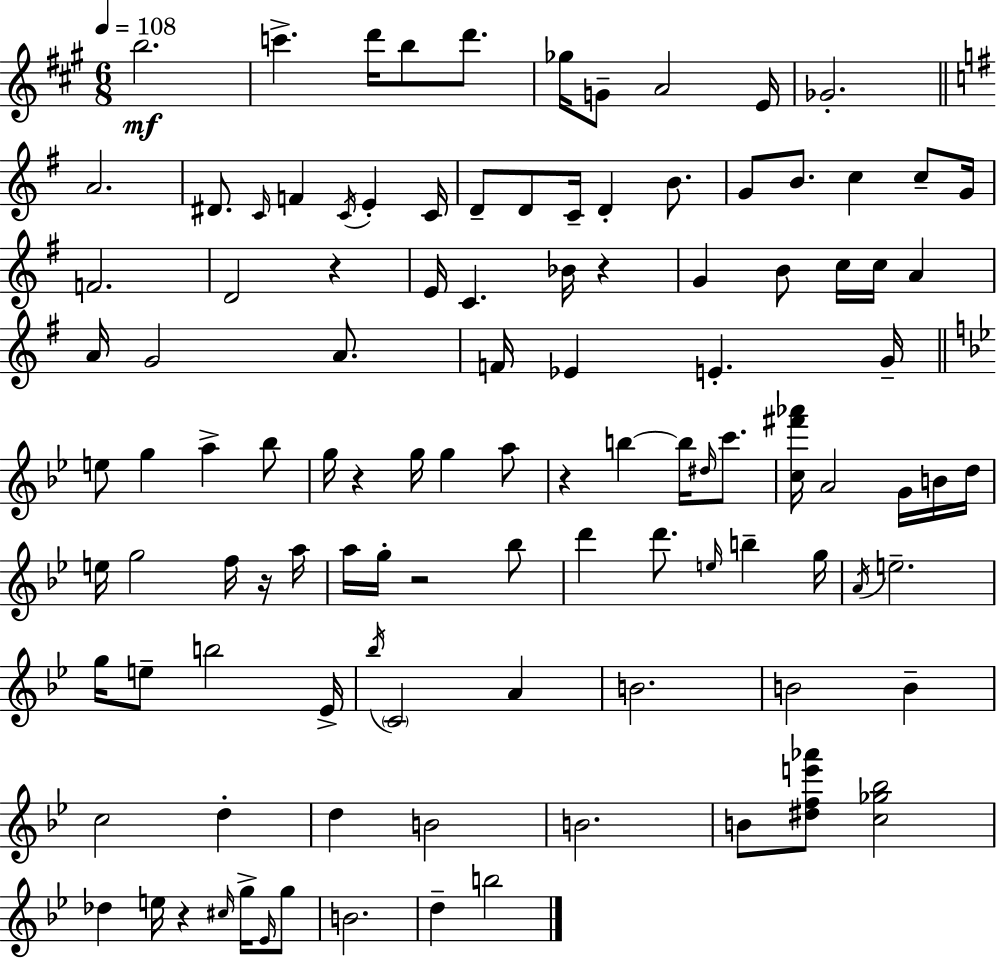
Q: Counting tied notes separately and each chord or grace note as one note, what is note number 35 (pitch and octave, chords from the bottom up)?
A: C5